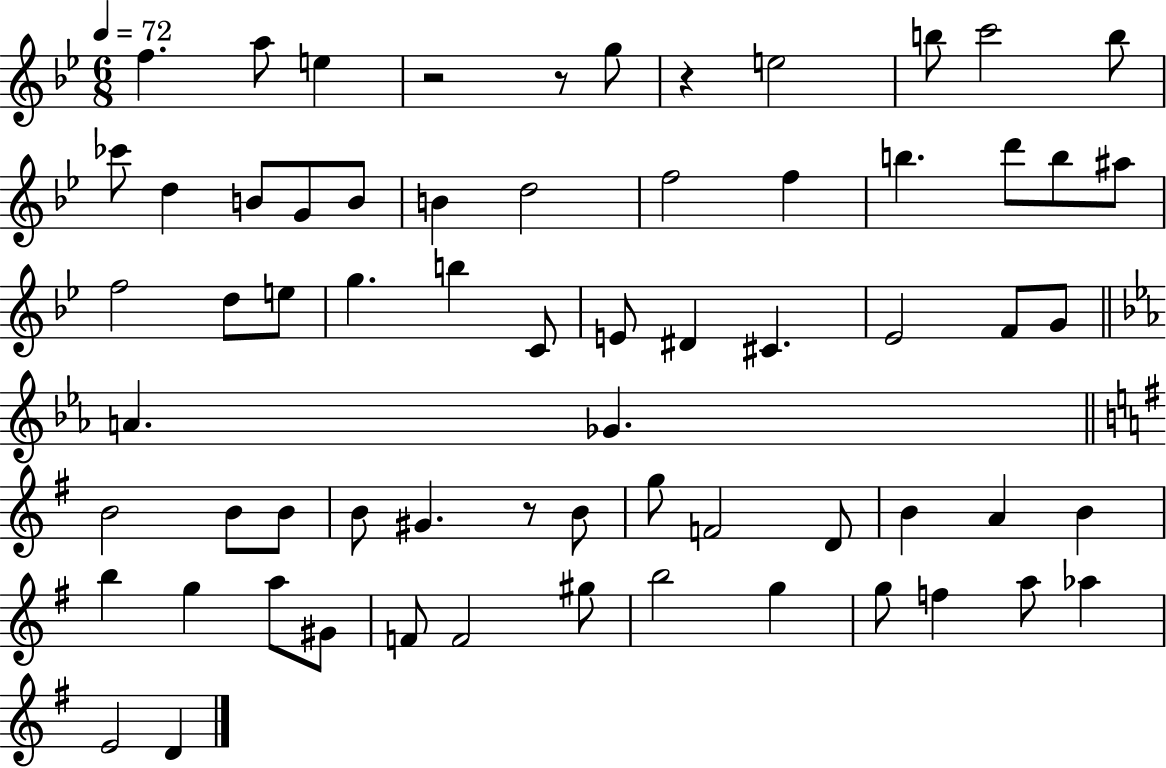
F5/q. A5/e E5/q R/h R/e G5/e R/q E5/h B5/e C6/h B5/e Cb6/e D5/q B4/e G4/e B4/e B4/q D5/h F5/h F5/q B5/q. D6/e B5/e A#5/e F5/h D5/e E5/e G5/q. B5/q C4/e E4/e D#4/q C#4/q. Eb4/h F4/e G4/e A4/q. Gb4/q. B4/h B4/e B4/e B4/e G#4/q. R/e B4/e G5/e F4/h D4/e B4/q A4/q B4/q B5/q G5/q A5/e G#4/e F4/e F4/h G#5/e B5/h G5/q G5/e F5/q A5/e Ab5/q E4/h D4/q